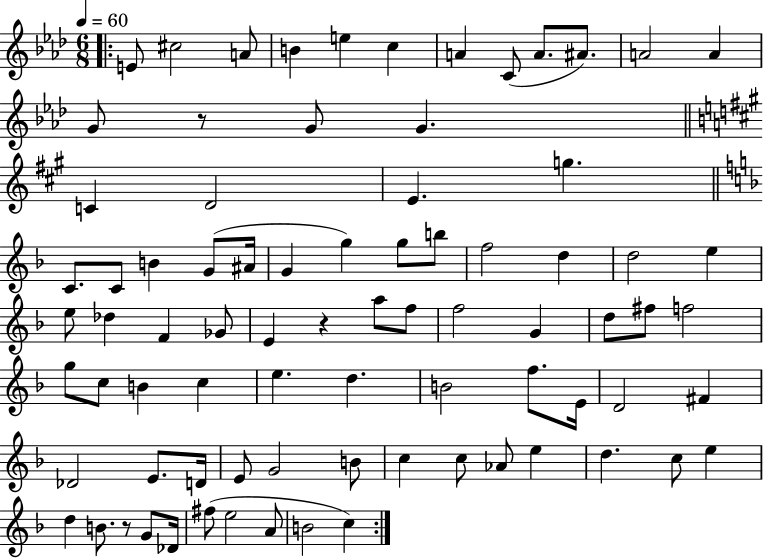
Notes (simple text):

E4/e C#5/h A4/e B4/q E5/q C5/q A4/q C4/e A4/e. A#4/e. A4/h A4/q G4/e R/e G4/e G4/q. C4/q D4/h E4/q. G5/q. C4/e. C4/e B4/q G4/e A#4/s G4/q G5/q G5/e B5/e F5/h D5/q D5/h E5/q E5/e Db5/q F4/q Gb4/e E4/q R/q A5/e F5/e F5/h G4/q D5/e F#5/e F5/h G5/e C5/e B4/q C5/q E5/q. D5/q. B4/h F5/e. E4/s D4/h F#4/q Db4/h E4/e. D4/s E4/e G4/h B4/e C5/q C5/e Ab4/e E5/q D5/q. C5/e E5/q D5/q B4/e. R/e G4/e Db4/s F#5/e E5/h A4/e B4/h C5/q